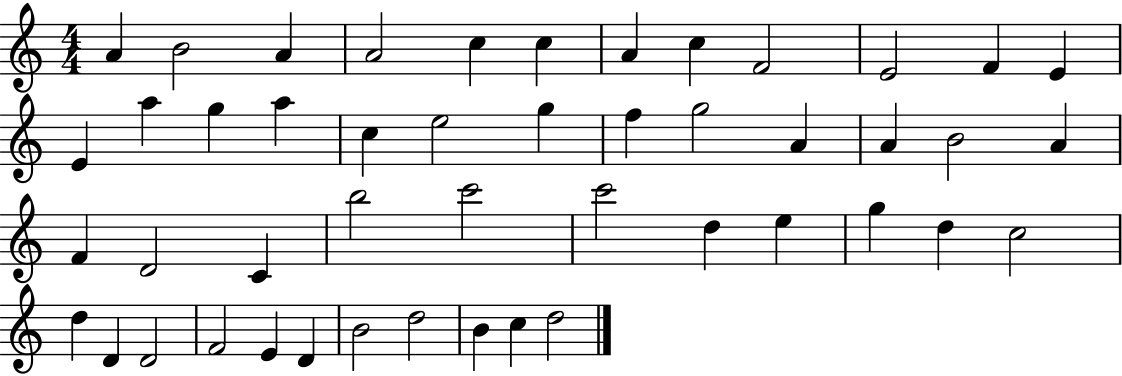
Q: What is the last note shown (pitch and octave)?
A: D5